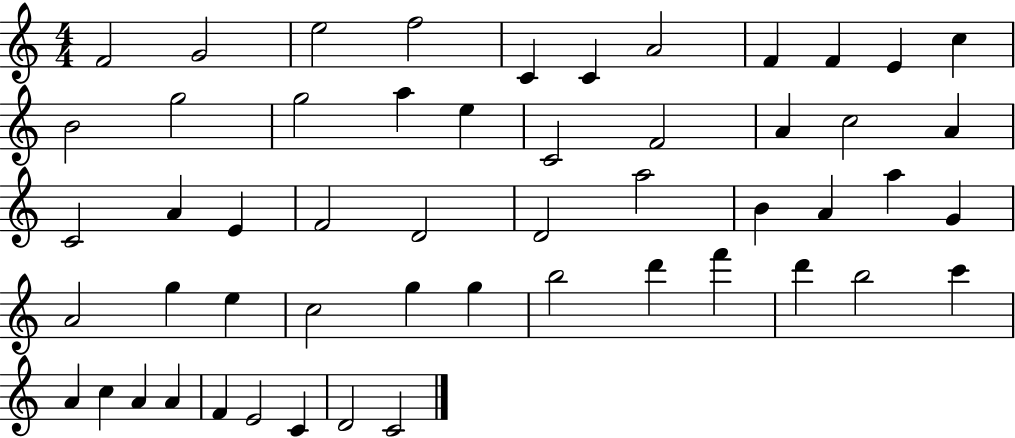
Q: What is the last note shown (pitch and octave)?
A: C4